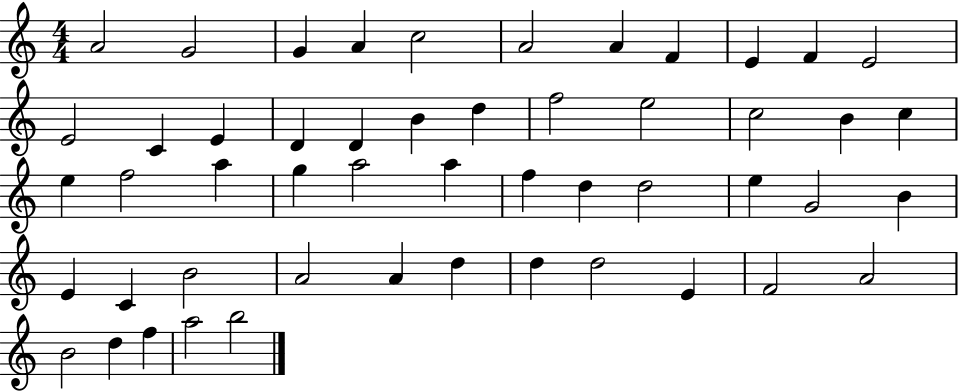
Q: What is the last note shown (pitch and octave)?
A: B5